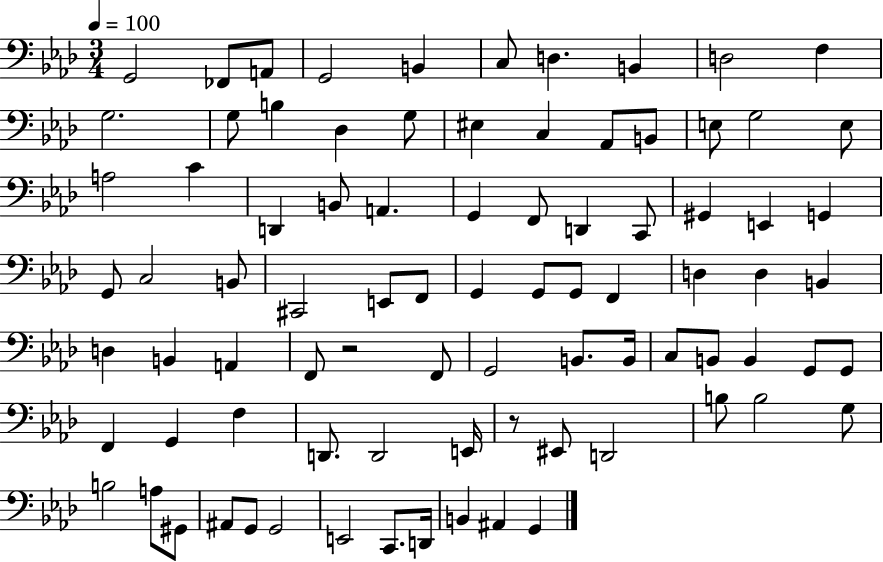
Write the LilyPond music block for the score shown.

{
  \clef bass
  \numericTimeSignature
  \time 3/4
  \key aes \major
  \tempo 4 = 100
  g,2 fes,8 a,8 | g,2 b,4 | c8 d4. b,4 | d2 f4 | \break g2. | g8 b4 des4 g8 | eis4 c4 aes,8 b,8 | e8 g2 e8 | \break a2 c'4 | d,4 b,8 a,4. | g,4 f,8 d,4 c,8 | gis,4 e,4 g,4 | \break g,8 c2 b,8 | cis,2 e,8 f,8 | g,4 g,8 g,8 f,4 | d4 d4 b,4 | \break d4 b,4 a,4 | f,8 r2 f,8 | g,2 b,8. b,16 | c8 b,8 b,4 g,8 g,8 | \break f,4 g,4 f4 | d,8. d,2 e,16 | r8 eis,8 d,2 | b8 b2 g8 | \break b2 a8 gis,8 | ais,8 g,8 g,2 | e,2 c,8. d,16 | b,4 ais,4 g,4 | \break \bar "|."
}